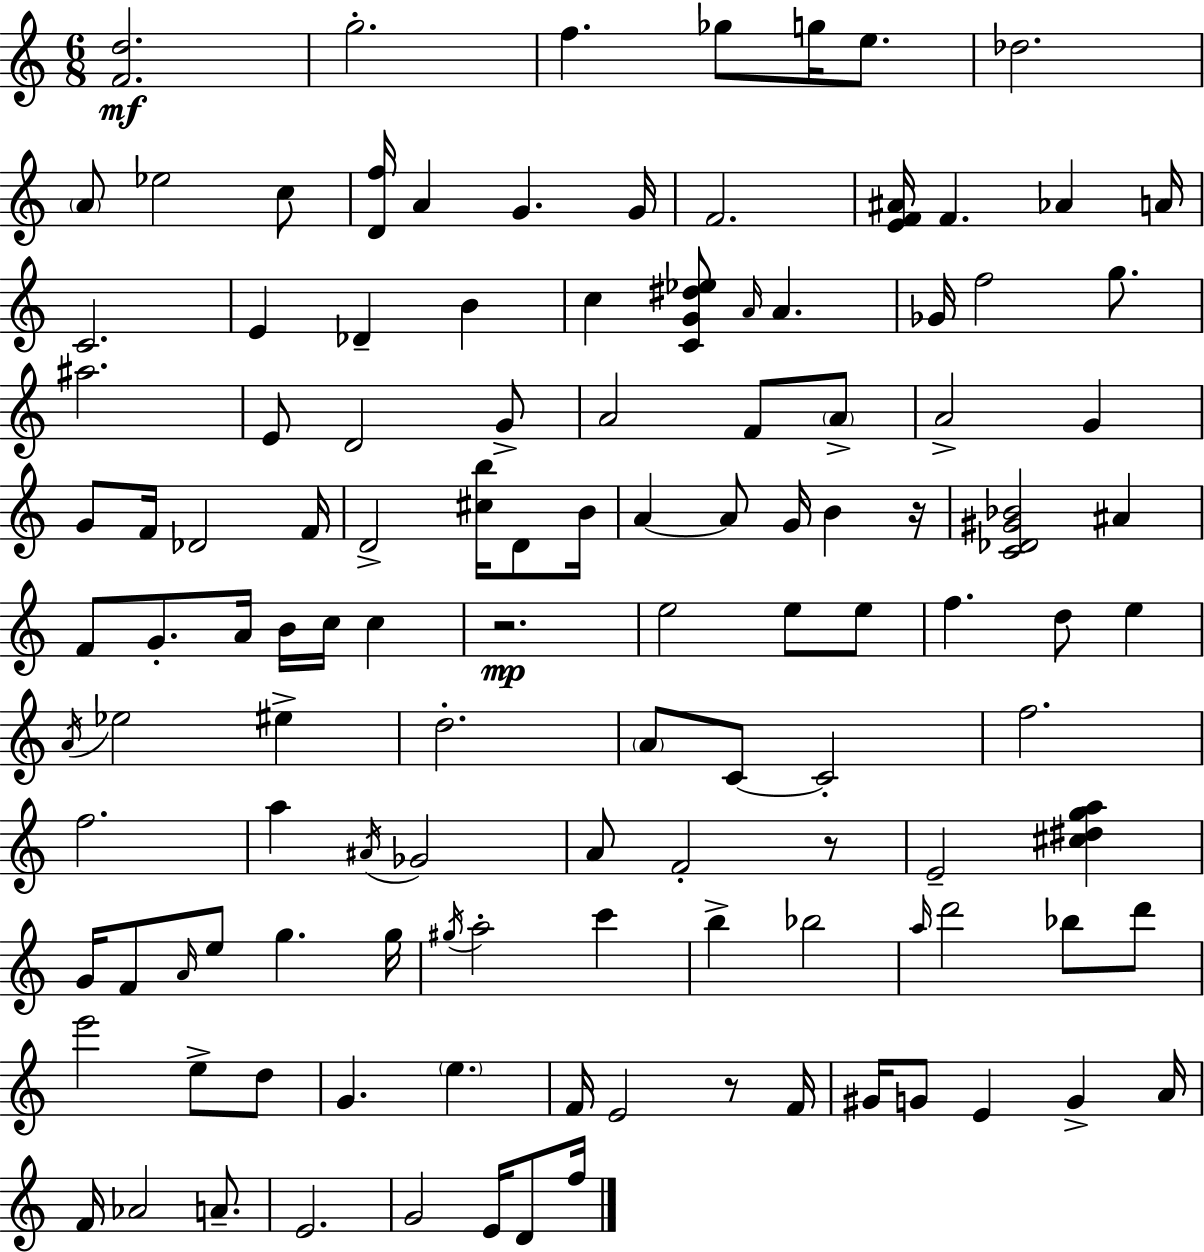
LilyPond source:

{
  \clef treble
  \numericTimeSignature
  \time 6/8
  \key c \major
  <f' d''>2.\mf | g''2.-. | f''4. ges''8 g''16 e''8. | des''2. | \break \parenthesize a'8 ees''2 c''8 | <d' f''>16 a'4 g'4. g'16 | f'2. | <e' f' ais'>16 f'4. aes'4 a'16 | \break c'2. | e'4 des'4-- b'4 | c''4 <c' g' dis'' ees''>8 \grace { a'16 } a'4. | ges'16 f''2 g''8. | \break ais''2. | e'8 d'2 g'8-> | a'2 f'8 \parenthesize a'8-> | a'2-> g'4 | \break g'8 f'16 des'2 f'16 | d'2-> <cis'' b''>16 d'8 b'16 | a'4~ a'8 g'16 b'4 r16 | <c' des' gis' bes'>2 ais'4 | \break f'8 g'8.-. a'16 b'16 c''16 c''4 | r2.\mp | e''2 e''8 e''8 | f''4. d''8 e''4 | \break \acciaccatura { a'16 } ees''2 eis''4-> | d''2.-. | \parenthesize a'8 c'8~ c'2-. | f''2. | \break f''2. | a''4 \acciaccatura { ais'16 } ges'2 | a'8 f'2-. r8 | e'2-- <cis'' dis'' g'' a''>4 | \break g'16 f'8 \grace { a'16 } e''8 g''4. g''16 | \acciaccatura { gis''16 } a''2-. c'''4 | b''4-> bes''2 | \grace { a''16 } d'''2 bes''8 d'''8 | \break e'''2 e''8-> d''8 | g'4. \parenthesize e''4. | f'16 e'2 r8 f'16 | gis'16 g'8 e'4 g'4-> a'16 | \break f'16 aes'2 a'8.-- | e'2. | g'2 e'16 d'8 f''16 | \bar "|."
}